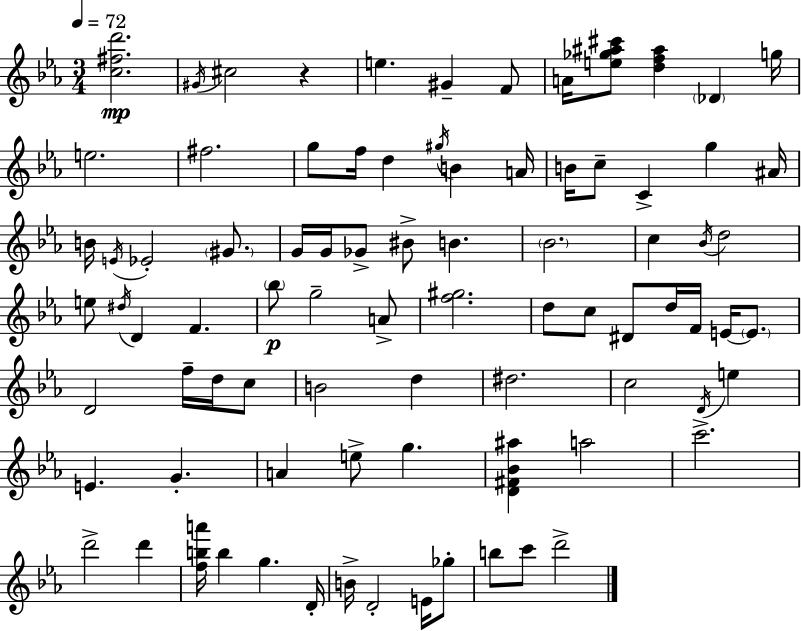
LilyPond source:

{
  \clef treble
  \numericTimeSignature
  \time 3/4
  \key ees \major
  \tempo 4 = 72
  <c'' fis'' d'''>2.\mp | \acciaccatura { gis'16 } cis''2 r4 | e''4. gis'4-- f'8 | a'16 <e'' ges'' ais'' cis'''>8 <d'' f'' ais''>4 \parenthesize des'4 g''16 | \break e''2. | fis''2. | g''8 f''16 d''4 \acciaccatura { gis''16 } b'4 a'16 | b'16 c''8-- c'4-> g''4 ais'16 | \break b'16 \acciaccatura { e'16 } ees'2-. \parenthesize gis'8. | g'16 g'16 ges'8-> bis'8-> b'4. | \parenthesize bes'2. | c''4 \acciaccatura { bes'16 } d''2 | \break e''8 \acciaccatura { dis''16 } d'4 f'4. | \parenthesize bes''8\p g''2-- a'8-> | <f'' gis''>2. | d''8 c''8 dis'8 d''16 f'16 e'16~ \parenthesize e'8. | \break d'2 f''16-- d''16 c''8 | b'2 d''4 | dis''2. | c''2 \acciaccatura { d'16 } e''4 | \break e'4. g'4.-. | a'4 e''8-> g''4. | <d' fis' bes' ais''>4 a''2 | c'''2.-> | \break d'''2-> d'''4 | <f'' b'' a'''>16 b''4 g''4. d'16-. | b'16-> d'2-. e'16 ges''8-. | b''8 c'''8 d'''2-> | \break \bar "|."
}